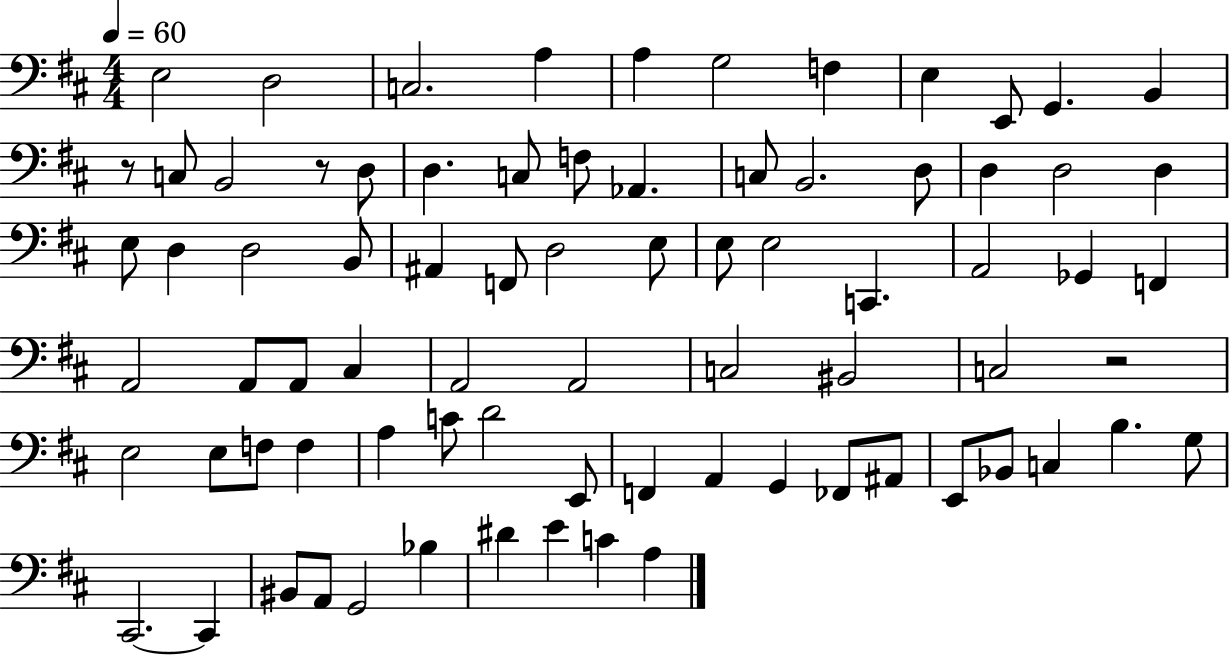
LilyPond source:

{
  \clef bass
  \numericTimeSignature
  \time 4/4
  \key d \major
  \tempo 4 = 60
  e2 d2 | c2. a4 | a4 g2 f4 | e4 e,8 g,4. b,4 | \break r8 c8 b,2 r8 d8 | d4. c8 f8 aes,4. | c8 b,2. d8 | d4 d2 d4 | \break e8 d4 d2 b,8 | ais,4 f,8 d2 e8 | e8 e2 c,4. | a,2 ges,4 f,4 | \break a,2 a,8 a,8 cis4 | a,2 a,2 | c2 bis,2 | c2 r2 | \break e2 e8 f8 f4 | a4 c'8 d'2 e,8 | f,4 a,4 g,4 fes,8 ais,8 | e,8 bes,8 c4 b4. g8 | \break cis,2.~ cis,4 | bis,8 a,8 g,2 bes4 | dis'4 e'4 c'4 a4 | \bar "|."
}